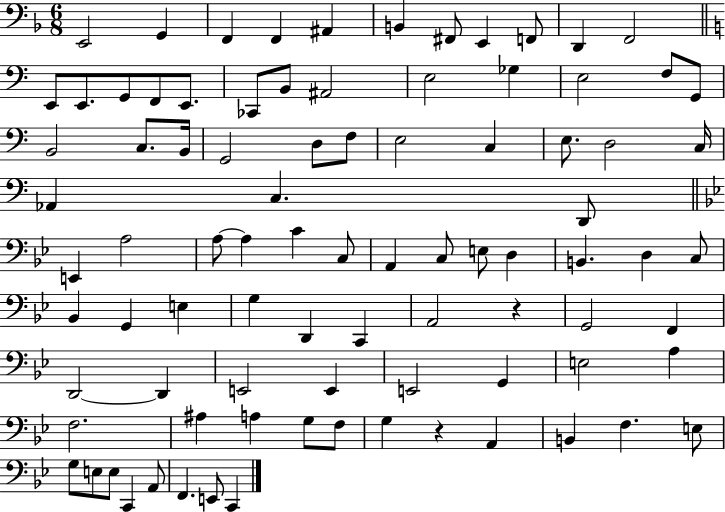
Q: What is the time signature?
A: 6/8